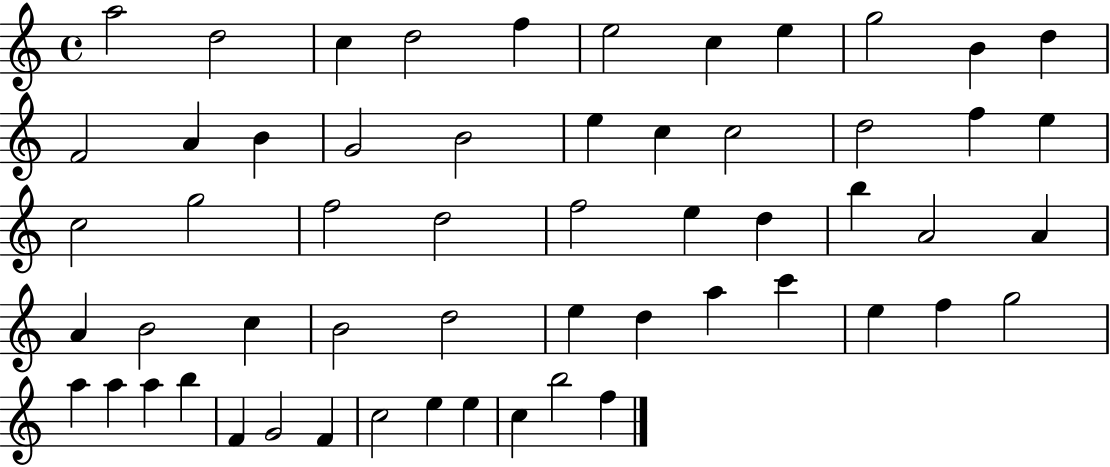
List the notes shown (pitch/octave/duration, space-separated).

A5/h D5/h C5/q D5/h F5/q E5/h C5/q E5/q G5/h B4/q D5/q F4/h A4/q B4/q G4/h B4/h E5/q C5/q C5/h D5/h F5/q E5/q C5/h G5/h F5/h D5/h F5/h E5/q D5/q B5/q A4/h A4/q A4/q B4/h C5/q B4/h D5/h E5/q D5/q A5/q C6/q E5/q F5/q G5/h A5/q A5/q A5/q B5/q F4/q G4/h F4/q C5/h E5/q E5/q C5/q B5/h F5/q